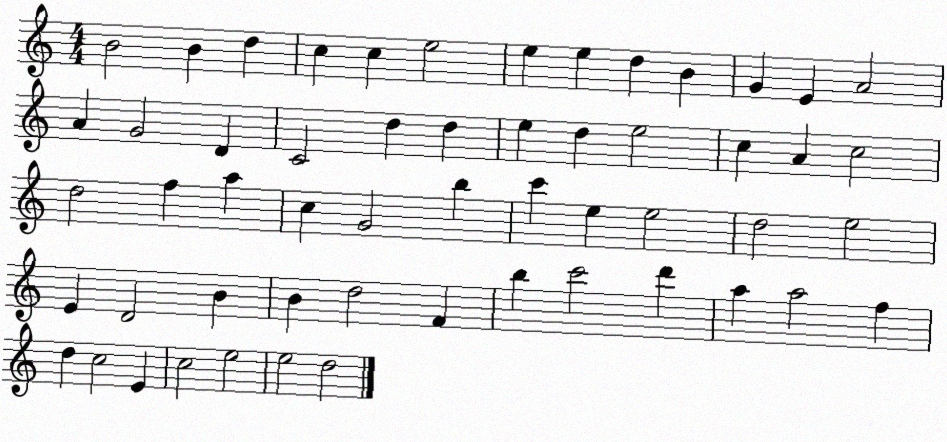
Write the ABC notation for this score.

X:1
T:
M:4/4
L:1/8
K:C
B4 B2 d2 | c2 c2 e4 | e2 e2 d2 B2 | G2 E2 A4 |
A2 G4 D2 | C4 d2 d2 | e2 d2 e4 | c2 A2 c4 |
d4 f2 a2 | c2 G4 b2 | c'2 e2 e4 | d4 e4 |
E2 D4 B2 | B2 d4 F2 | b2 c'4 d'2 | a2 a4 f2 |
d2 c4 E2 | c4 e4 | e4 d4 |]